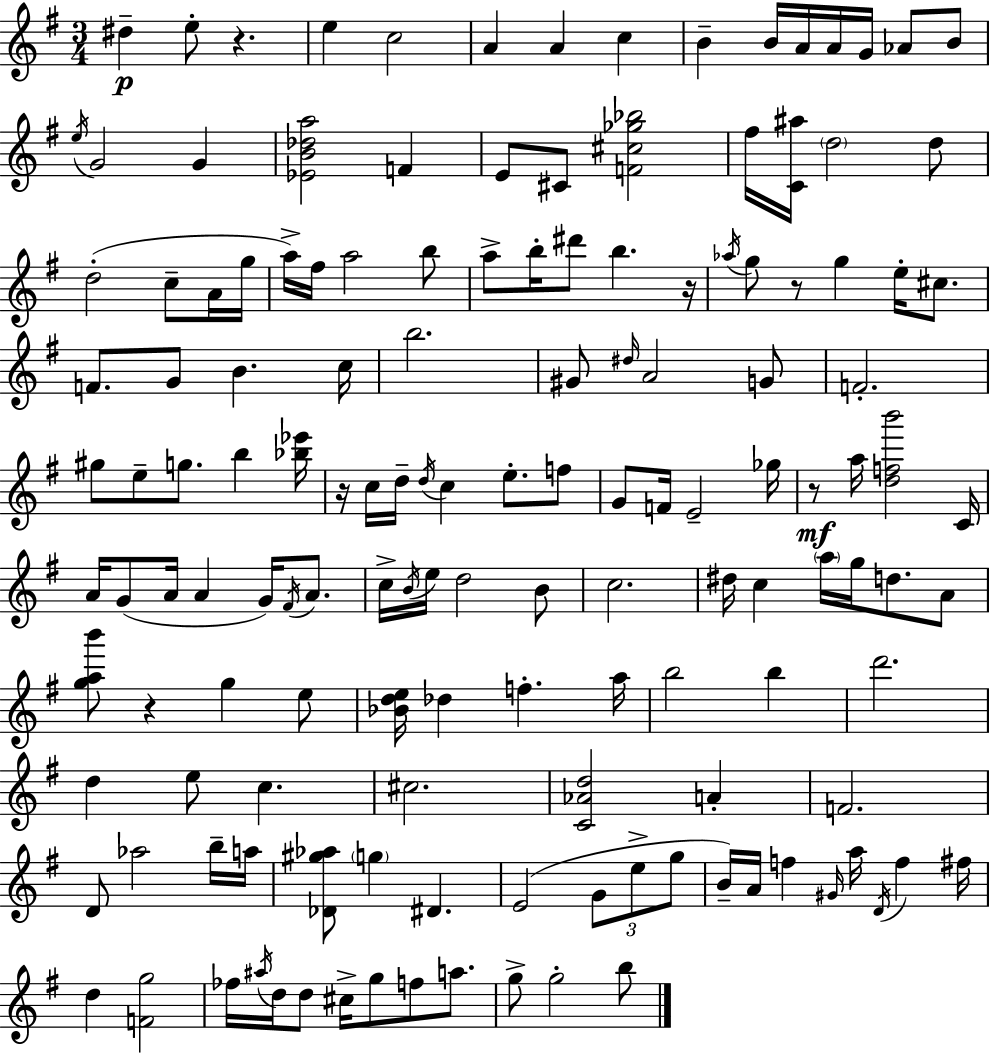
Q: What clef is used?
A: treble